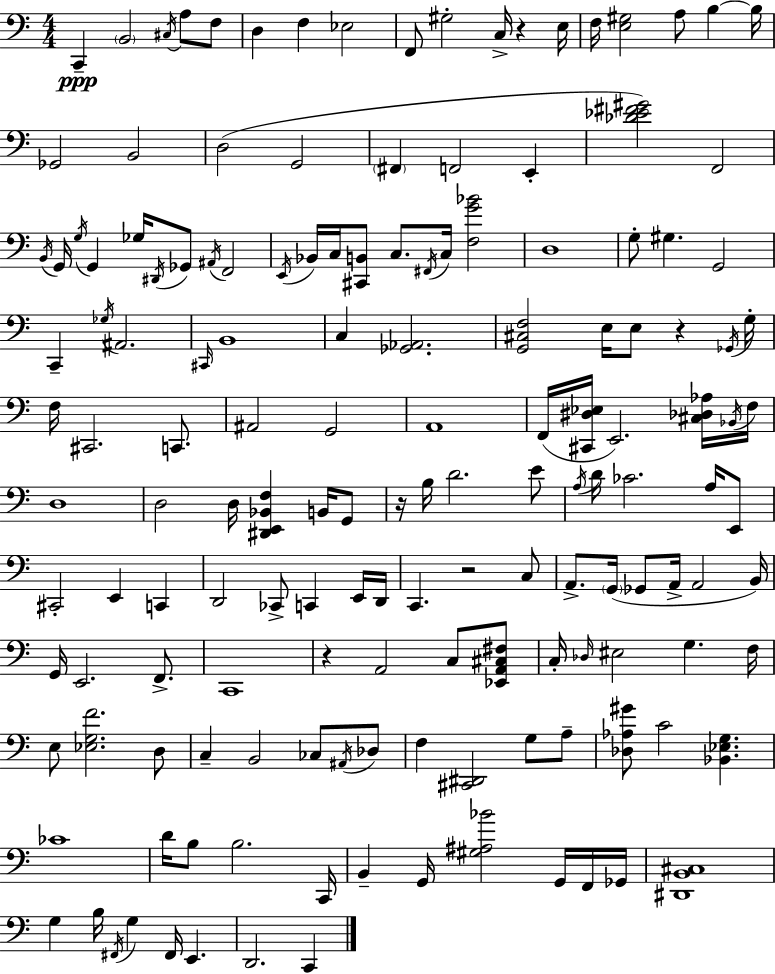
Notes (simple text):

C2/q B2/h {C#3/s} A3/e F3/e D3/q F3/q Eb3/h F2/e G#3/h C3/s R/q E3/s F3/s [E3,G#3]/h A3/e B3/q B3/s Gb2/h B2/h D3/h G2/h F#2/q F2/h E2/q [Db4,Eb4,F#4,G#4]/h F2/h {B2/s} G2/s {G3/s} G2/q Gb3/s {D#2/s} Gb2/e {A#2/s} F2/h {E2/s} Bb2/s C3/s [C#2,B2]/e C3/e. {F#2/s} C3/s [F3,G4,Bb4]/h D3/w G3/e G#3/q. G2/h C2/q {Gb3/s} A#2/h. {C#2/s} B2/w C3/q [Gb2,Ab2]/h. [G2,C#3,F3]/h E3/s E3/e R/q {Gb2/s} G3/s F3/s C#2/h. C2/e. A#2/h G2/h A2/w F2/s [C#2,D#3,Eb3]/s E2/h. [C#3,Db3,Ab3]/s {Bb2/s} F3/s D3/w D3/h D3/s [D#2,E2,Bb2,F3]/q B2/s G2/e R/s B3/s D4/h. E4/e {A3/s} D4/s Cb4/h. A3/s E2/e C#2/h E2/q C2/q D2/h Cb2/e C2/q E2/s D2/s C2/q. R/h C3/e A2/e. G2/s Gb2/e A2/s A2/h B2/s G2/s E2/h. F2/e. C2/w R/q A2/h C3/e [Eb2,A2,C#3,F#3]/e C3/s {Db3/s} E#3/h G3/q. F3/s E3/e [Eb3,G3,F4]/h. D3/e C3/q B2/h Cb3/e {A#2/s} Db3/e F3/q [C#2,D#2]/h G3/e A3/e [Db3,Ab3,G#4]/e C4/h [Bb2,Eb3,G3]/q. Cb4/w D4/s B3/e B3/h. C2/s B2/q G2/s [G#3,A#3,Bb4]/h G2/s F2/s Gb2/s [D#2,B2,C#3]/w G3/q B3/s {F#2/s} G3/q F#2/s E2/q. D2/h. C2/q